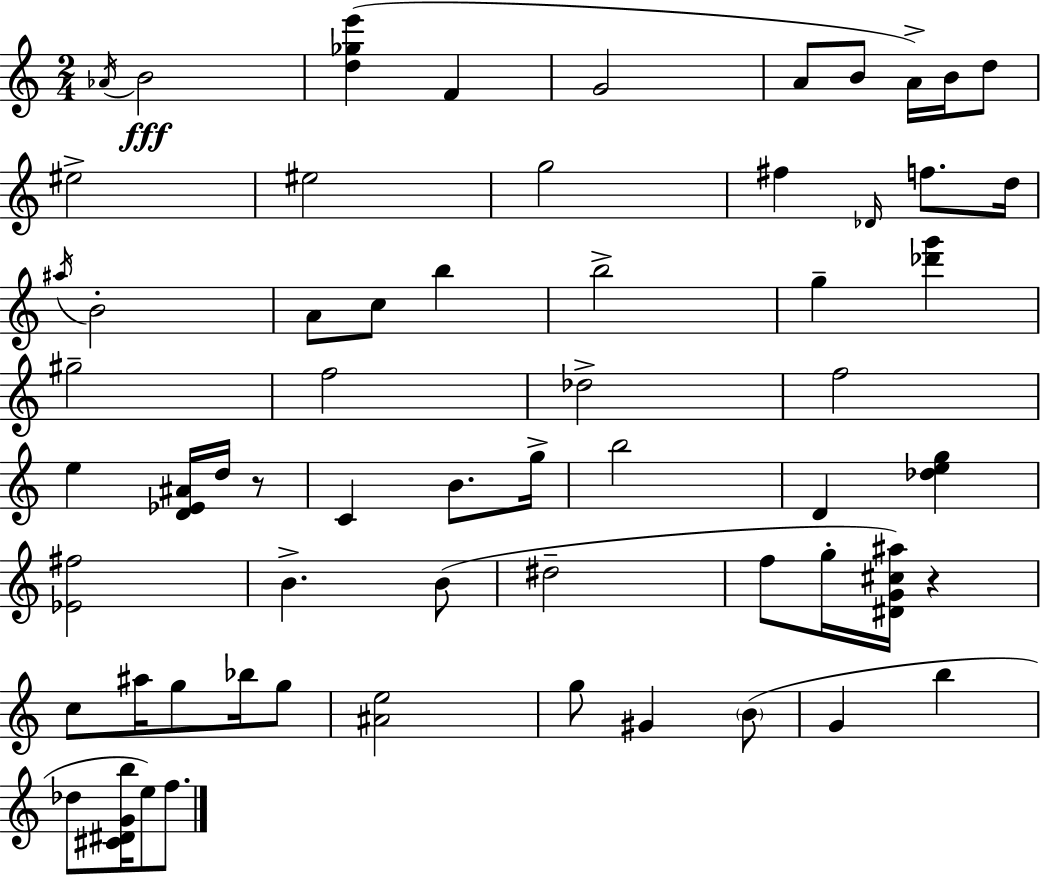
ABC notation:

X:1
T:
M:2/4
L:1/8
K:C
{/_A/2} !fff!B4 | ([d_ge']2 F2 | G4 | A B !accent!A/2) B/2 d |
!accent!^e4 | ^e4 | g4 | ^f2 {_D/2} =f3/2 =d/2 |
{/^a/2} .B4 | A c b2 | !accent!b4 | !tenuto!g2 [_d'g']2 |
!tenuto!^g4 | f4 | !accent!_d4 | f4 |
e2 [D_E^A]/2 d/2 z | C2 B3/2 !accent!g/2 | b4 | D2 [_deg]2 |
[_E^f]4 | !accent!B3 (B | !tenuto!^d4 | f .g/2 [^DG^c^a]/2) z2 |
c ^a/2 g _b/2 g | [^Ae]4 | g ^G2 (B | G2 b2 |
_d [^C^DGb]/2 e) f3/2 |]